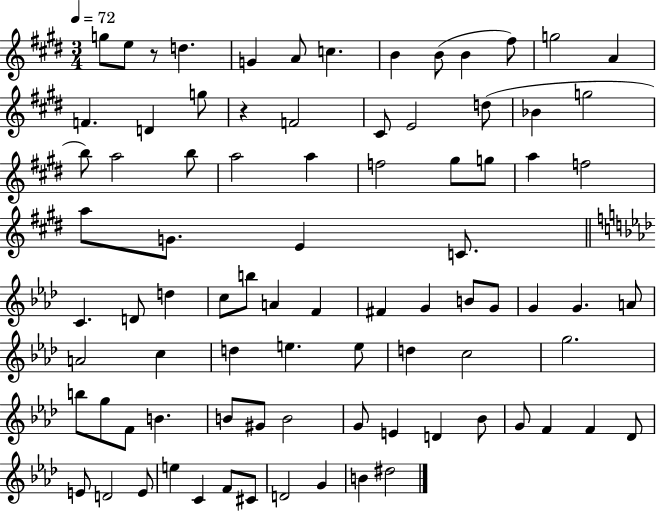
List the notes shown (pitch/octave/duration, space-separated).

G5/e E5/e R/e D5/q. G4/q A4/e C5/q. B4/q B4/e B4/q F#5/e G5/h A4/q F4/q. D4/q G5/e R/q F4/h C#4/e E4/h D5/e Bb4/q G5/h B5/e A5/h B5/e A5/h A5/q F5/h G#5/e G5/e A5/q F5/h A5/e G4/e. E4/q C4/e. C4/q. D4/e D5/q C5/e B5/e A4/q F4/q F#4/q G4/q B4/e G4/e G4/q G4/q. A4/e A4/h C5/q D5/q E5/q. E5/e D5/q C5/h G5/h. B5/e G5/e F4/e B4/q. B4/e G#4/e B4/h G4/e E4/q D4/q Bb4/e G4/e F4/q F4/q Db4/e E4/e D4/h E4/e E5/q C4/q F4/e C#4/e D4/h G4/q B4/q D#5/h